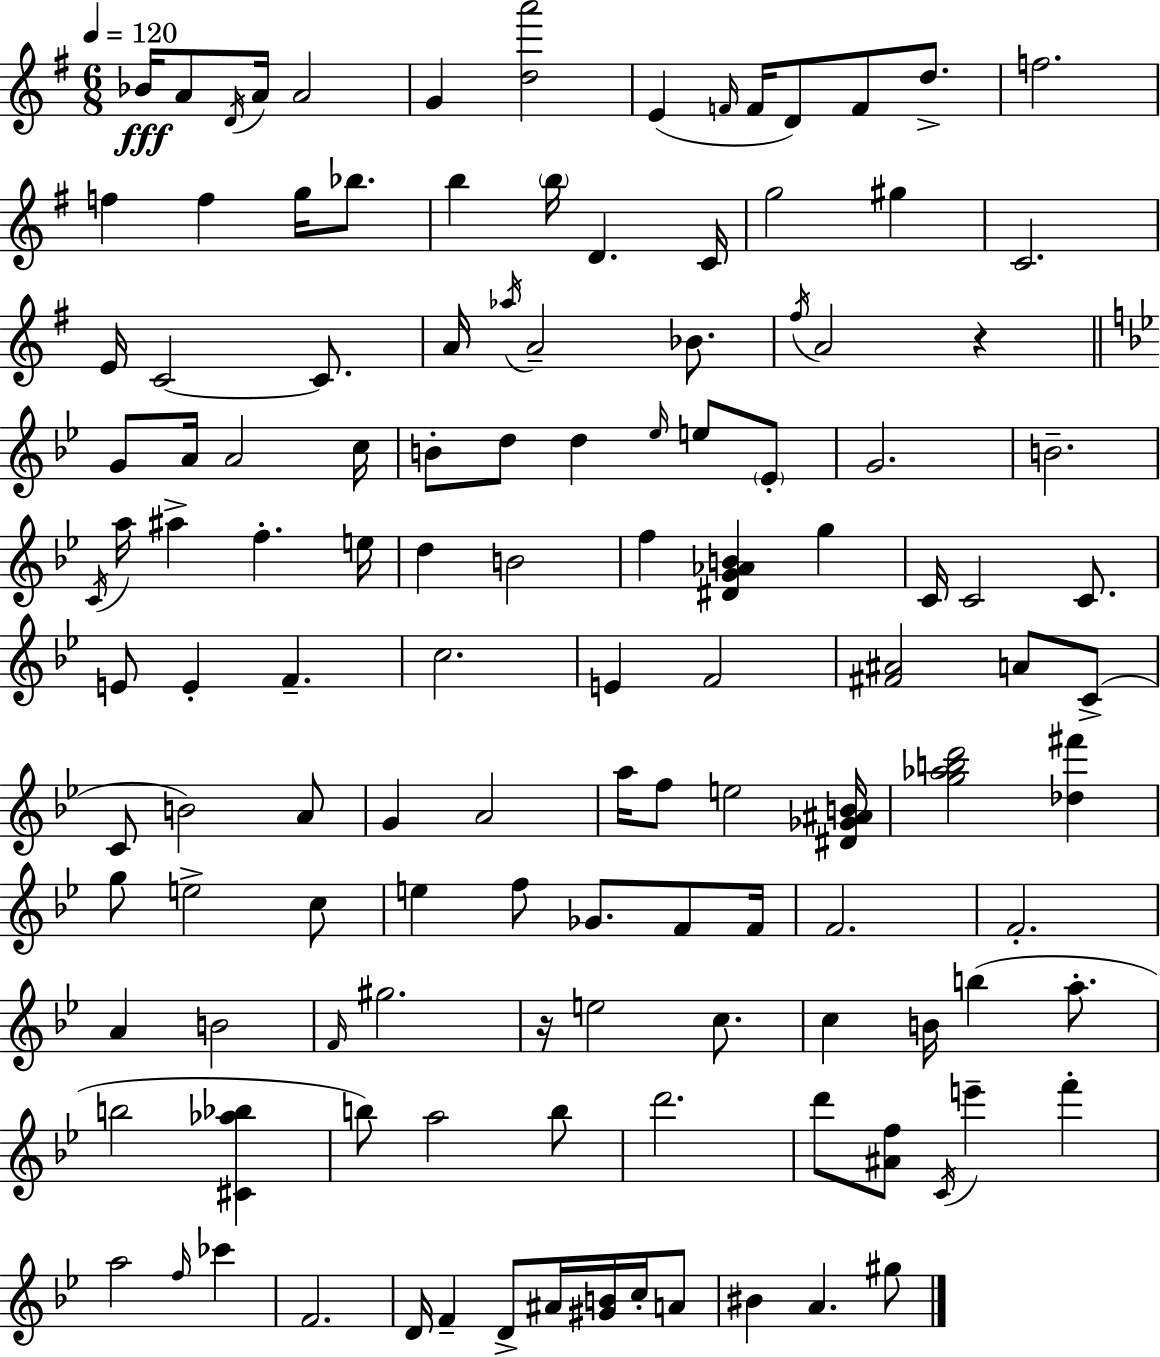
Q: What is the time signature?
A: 6/8